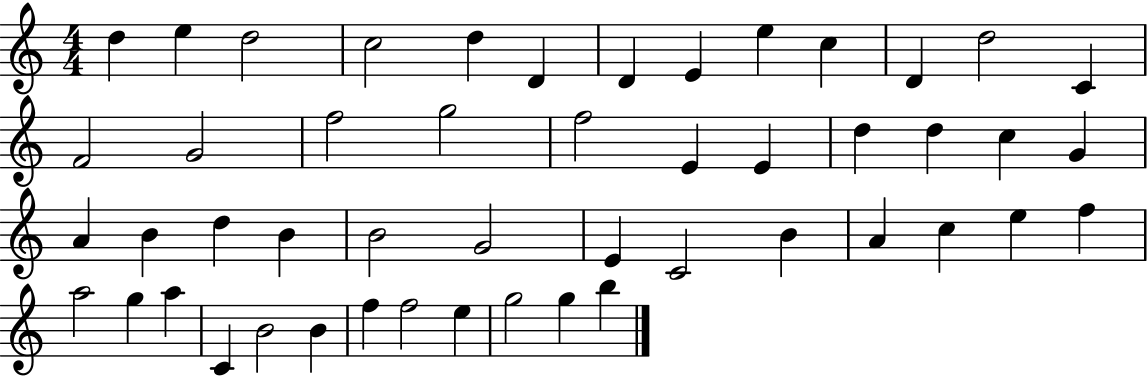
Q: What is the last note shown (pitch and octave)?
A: B5